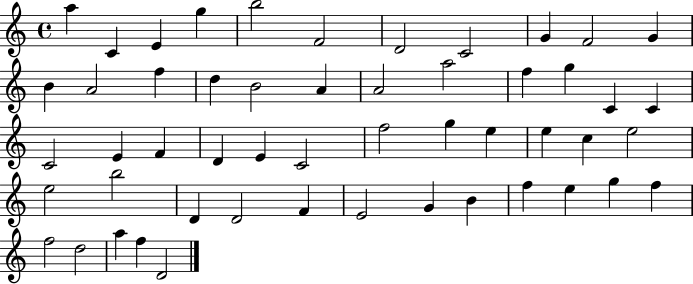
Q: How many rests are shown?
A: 0